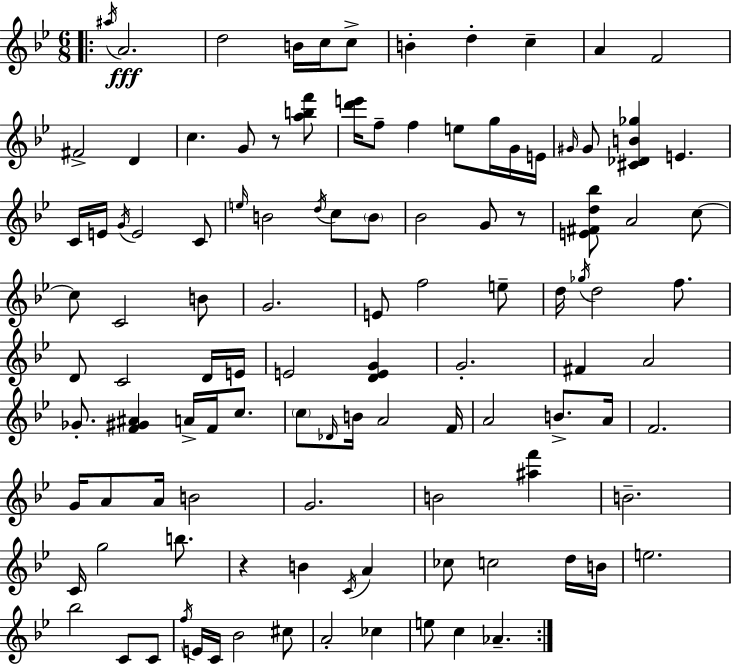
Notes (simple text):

{A#5/s} A4/h. D5/h B4/s C5/s C5/e B4/q D5/q C5/q A4/q F4/h F#4/h D4/q C5/q. G4/e R/e [A5,B5,F6]/e [D6,E6]/s F5/e F5/q E5/e G5/s G4/s E4/s {G#4/s} G#4/e [C#4,Db4,B4,Gb5]/q E4/q. C4/s E4/s {G4/s} E4/h C4/e {E5/s} B4/h {D5/s} C5/e B4/e Bb4/h G4/e R/e [E4,F#4,D5,Bb5]/e A4/h C5/e C5/e C4/h B4/e G4/h. E4/e F5/h E5/e D5/s {Gb5/s} D5/h F5/e. D4/e C4/h D4/s E4/s E4/h [D4,E4,G4]/q G4/h. F#4/q A4/h Gb4/e. [F4,G#4,A#4]/q A4/s F4/s C5/e. C5/e {Db4/s} B4/s A4/h F4/s A4/h B4/e. A4/s F4/h. G4/s A4/e A4/s B4/h G4/h. B4/h [A#5,F6]/q B4/h. C4/s G5/h B5/e. R/q B4/q {C4/s} A4/q Cb5/e C5/h D5/s B4/s E5/h. Bb5/h C4/e C4/e {F5/s} E4/s C4/s Bb4/h C#5/e A4/h Cb5/q E5/e C5/q Ab4/q.